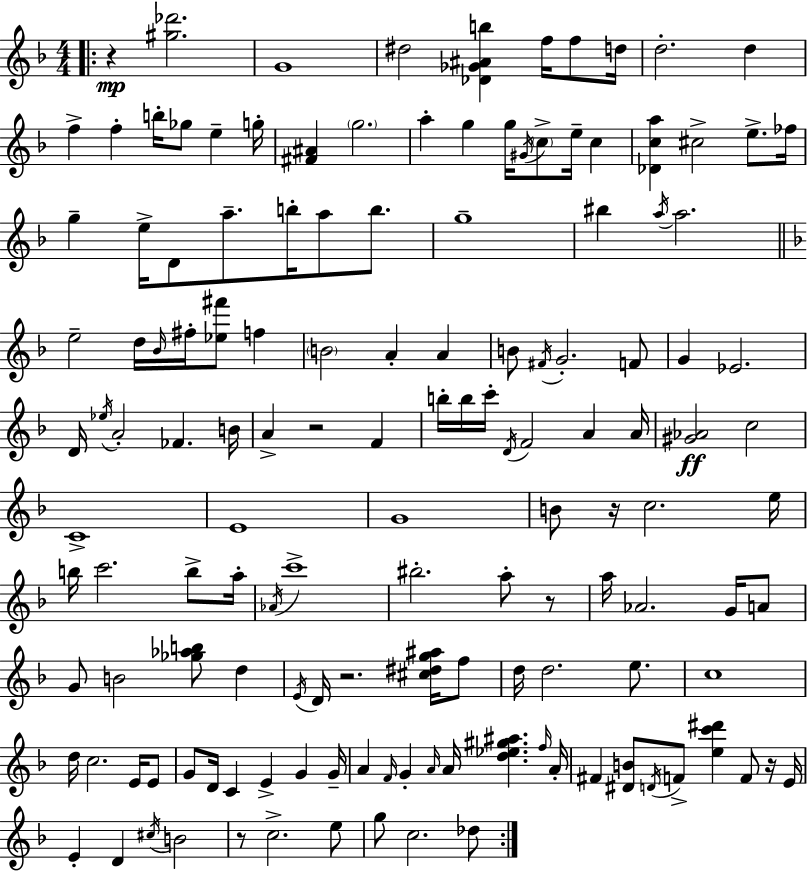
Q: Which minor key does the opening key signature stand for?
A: D minor